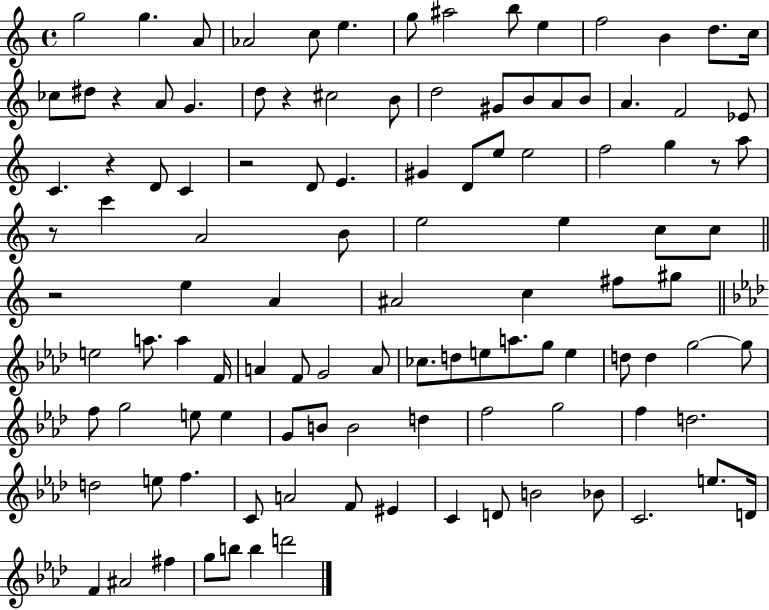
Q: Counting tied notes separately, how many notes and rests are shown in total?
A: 112